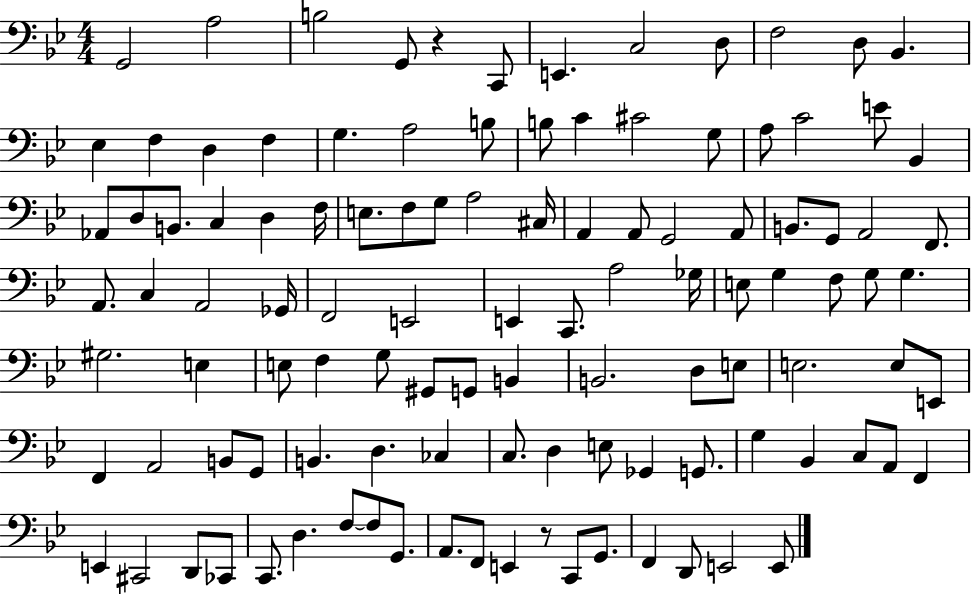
G2/h A3/h B3/h G2/e R/q C2/e E2/q. C3/h D3/e F3/h D3/e Bb2/q. Eb3/q F3/q D3/q F3/q G3/q. A3/h B3/e B3/e C4/q C#4/h G3/e A3/e C4/h E4/e Bb2/q Ab2/e D3/e B2/e. C3/q D3/q F3/s E3/e. F3/e G3/e A3/h C#3/s A2/q A2/e G2/h A2/e B2/e. G2/e A2/h F2/e. A2/e. C3/q A2/h Gb2/s F2/h E2/h E2/q C2/e. A3/h Gb3/s E3/e G3/q F3/e G3/e G3/q. G#3/h. E3/q E3/e F3/q G3/e G#2/e G2/e B2/q B2/h. D3/e E3/e E3/h. E3/e E2/e F2/q A2/h B2/e G2/e B2/q. D3/q. Cb3/q C3/e. D3/q E3/e Gb2/q G2/e. G3/q Bb2/q C3/e A2/e F2/q E2/q C#2/h D2/e Cb2/e C2/e. D3/q. F3/e F3/e G2/e. A2/e. F2/e E2/q R/e C2/e G2/e. F2/q D2/e E2/h E2/e